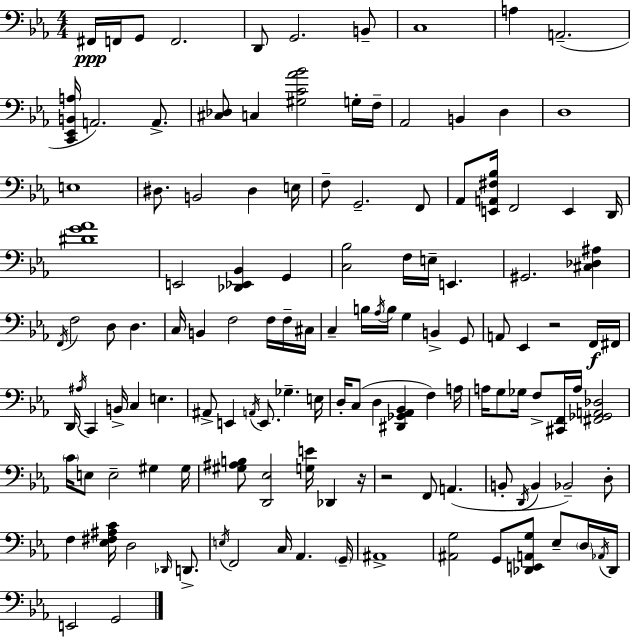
X:1
T:
M:4/4
L:1/8
K:Eb clef=bass
!ppp!^F,,/2 =F,,/2 G,, =F,,6 | D,, G,,6 !tenuto!=B,, | C,8 | =A,2 (!tenuto!=A,,6 |
[C,,E,,=B,,=A,]/2 =A,,6) !accent!=A,,3/2 | [^C,_D,] =C,2 [^G,=CAB]4 .=G,/2 !tenuto!F,/2 | A,,4 =B,,2 D,2 | D,8 |
=E,8 | ^D,3/2 =B,,4 ^D,2 =E,/2 | !tenuto!F, !tenuto!G,,6 F,, | A,, [=E,,=A,,^F,B,]/2 =F,,4 =E,,2 D,,/2 |
[^DGA]8 | =E,,4 [_D,,_E,,B,,]2 G,,2 | [C,B,]4 F,/2 !tenuto!=E,/2 =E,,3 | ^G,,6 [^C,_D,^A,]2 |
{/F,,/2} F,4 D, D,3 | C,/2 =B,,2 F,4 F,/2 !tenuto!F,/2 ^C,/2 | !tenuto!C,2 =B,/2 {/A,/2} =B,/2 G,2 !accent!=B,,2 G,, | =A,, E,,2 z4 !f!F,,/2 ^F,,/2 |
D,,/2 {/^A,/2} C,,2 !accent!=B,,/2 C,2 =E,3 | !accent!^A,, =E,,2 {/=A,,/2} =E,,3/2 !tenuto!_G,3 =E,/2 | .D,/2 (C, D,2 [^D,,_G,,A,,B,,]2 F,2) =A,/2 | =A,/2 G, _G,/2 !accent!F, [^C,,F,,]/2 =A,/2 [^F,,_G,,=A,,_D,]4 |
C/2 =E, !tenuto!=E,4 ^G,2 ^G,/2 | [^G,^A,=B,] [D,,E,]4 [=G,=E]/2 _D,,2 z/2 | z4 F,, (=A,,3 | .=B,, {/D,,/2} =B,,2 !tenuto!_B,,4) .D, |
F,2 [E,^F,^A,C]/2 D,4 {_D,,/2} !accent!=D,,3/2 | {/=E,/2} F,,4 C,/2 A,,3 !tenuto!G,,/2 | !accent!^A,,8 | [^A,,G,]4 G,, [_D,,=E,,=A,,G,] !tenuto!_E, =D,/2 {/_A,,/2} _D,,/2 |
=E,,4 G,,4 |]